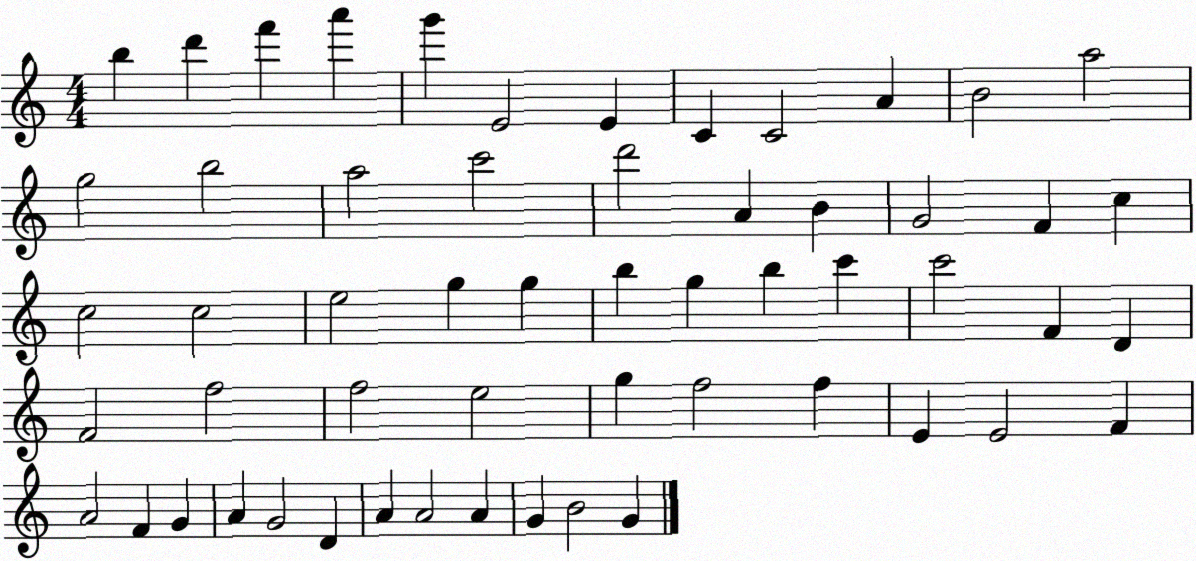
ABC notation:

X:1
T:
M:4/4
L:1/8
K:C
b2 d'2 f'2 a'2 | g'2 E4 E2 | C2 C4 A2 | B4 a4 |
g4 b4 | a4 c'4 | d'4 A2 B2 | G4 F2 c2 |
c4 c4 | e4 g2 g2 | b2 g2 b2 c'2 | c'4 F2 D2 |
F4 f4 | f4 e4 | g2 f4 f2 | E2 E4 F2 |
A4 F2 G2 | A2 G4 D2 | A2 A4 A2 | G2 B4 G2 |]